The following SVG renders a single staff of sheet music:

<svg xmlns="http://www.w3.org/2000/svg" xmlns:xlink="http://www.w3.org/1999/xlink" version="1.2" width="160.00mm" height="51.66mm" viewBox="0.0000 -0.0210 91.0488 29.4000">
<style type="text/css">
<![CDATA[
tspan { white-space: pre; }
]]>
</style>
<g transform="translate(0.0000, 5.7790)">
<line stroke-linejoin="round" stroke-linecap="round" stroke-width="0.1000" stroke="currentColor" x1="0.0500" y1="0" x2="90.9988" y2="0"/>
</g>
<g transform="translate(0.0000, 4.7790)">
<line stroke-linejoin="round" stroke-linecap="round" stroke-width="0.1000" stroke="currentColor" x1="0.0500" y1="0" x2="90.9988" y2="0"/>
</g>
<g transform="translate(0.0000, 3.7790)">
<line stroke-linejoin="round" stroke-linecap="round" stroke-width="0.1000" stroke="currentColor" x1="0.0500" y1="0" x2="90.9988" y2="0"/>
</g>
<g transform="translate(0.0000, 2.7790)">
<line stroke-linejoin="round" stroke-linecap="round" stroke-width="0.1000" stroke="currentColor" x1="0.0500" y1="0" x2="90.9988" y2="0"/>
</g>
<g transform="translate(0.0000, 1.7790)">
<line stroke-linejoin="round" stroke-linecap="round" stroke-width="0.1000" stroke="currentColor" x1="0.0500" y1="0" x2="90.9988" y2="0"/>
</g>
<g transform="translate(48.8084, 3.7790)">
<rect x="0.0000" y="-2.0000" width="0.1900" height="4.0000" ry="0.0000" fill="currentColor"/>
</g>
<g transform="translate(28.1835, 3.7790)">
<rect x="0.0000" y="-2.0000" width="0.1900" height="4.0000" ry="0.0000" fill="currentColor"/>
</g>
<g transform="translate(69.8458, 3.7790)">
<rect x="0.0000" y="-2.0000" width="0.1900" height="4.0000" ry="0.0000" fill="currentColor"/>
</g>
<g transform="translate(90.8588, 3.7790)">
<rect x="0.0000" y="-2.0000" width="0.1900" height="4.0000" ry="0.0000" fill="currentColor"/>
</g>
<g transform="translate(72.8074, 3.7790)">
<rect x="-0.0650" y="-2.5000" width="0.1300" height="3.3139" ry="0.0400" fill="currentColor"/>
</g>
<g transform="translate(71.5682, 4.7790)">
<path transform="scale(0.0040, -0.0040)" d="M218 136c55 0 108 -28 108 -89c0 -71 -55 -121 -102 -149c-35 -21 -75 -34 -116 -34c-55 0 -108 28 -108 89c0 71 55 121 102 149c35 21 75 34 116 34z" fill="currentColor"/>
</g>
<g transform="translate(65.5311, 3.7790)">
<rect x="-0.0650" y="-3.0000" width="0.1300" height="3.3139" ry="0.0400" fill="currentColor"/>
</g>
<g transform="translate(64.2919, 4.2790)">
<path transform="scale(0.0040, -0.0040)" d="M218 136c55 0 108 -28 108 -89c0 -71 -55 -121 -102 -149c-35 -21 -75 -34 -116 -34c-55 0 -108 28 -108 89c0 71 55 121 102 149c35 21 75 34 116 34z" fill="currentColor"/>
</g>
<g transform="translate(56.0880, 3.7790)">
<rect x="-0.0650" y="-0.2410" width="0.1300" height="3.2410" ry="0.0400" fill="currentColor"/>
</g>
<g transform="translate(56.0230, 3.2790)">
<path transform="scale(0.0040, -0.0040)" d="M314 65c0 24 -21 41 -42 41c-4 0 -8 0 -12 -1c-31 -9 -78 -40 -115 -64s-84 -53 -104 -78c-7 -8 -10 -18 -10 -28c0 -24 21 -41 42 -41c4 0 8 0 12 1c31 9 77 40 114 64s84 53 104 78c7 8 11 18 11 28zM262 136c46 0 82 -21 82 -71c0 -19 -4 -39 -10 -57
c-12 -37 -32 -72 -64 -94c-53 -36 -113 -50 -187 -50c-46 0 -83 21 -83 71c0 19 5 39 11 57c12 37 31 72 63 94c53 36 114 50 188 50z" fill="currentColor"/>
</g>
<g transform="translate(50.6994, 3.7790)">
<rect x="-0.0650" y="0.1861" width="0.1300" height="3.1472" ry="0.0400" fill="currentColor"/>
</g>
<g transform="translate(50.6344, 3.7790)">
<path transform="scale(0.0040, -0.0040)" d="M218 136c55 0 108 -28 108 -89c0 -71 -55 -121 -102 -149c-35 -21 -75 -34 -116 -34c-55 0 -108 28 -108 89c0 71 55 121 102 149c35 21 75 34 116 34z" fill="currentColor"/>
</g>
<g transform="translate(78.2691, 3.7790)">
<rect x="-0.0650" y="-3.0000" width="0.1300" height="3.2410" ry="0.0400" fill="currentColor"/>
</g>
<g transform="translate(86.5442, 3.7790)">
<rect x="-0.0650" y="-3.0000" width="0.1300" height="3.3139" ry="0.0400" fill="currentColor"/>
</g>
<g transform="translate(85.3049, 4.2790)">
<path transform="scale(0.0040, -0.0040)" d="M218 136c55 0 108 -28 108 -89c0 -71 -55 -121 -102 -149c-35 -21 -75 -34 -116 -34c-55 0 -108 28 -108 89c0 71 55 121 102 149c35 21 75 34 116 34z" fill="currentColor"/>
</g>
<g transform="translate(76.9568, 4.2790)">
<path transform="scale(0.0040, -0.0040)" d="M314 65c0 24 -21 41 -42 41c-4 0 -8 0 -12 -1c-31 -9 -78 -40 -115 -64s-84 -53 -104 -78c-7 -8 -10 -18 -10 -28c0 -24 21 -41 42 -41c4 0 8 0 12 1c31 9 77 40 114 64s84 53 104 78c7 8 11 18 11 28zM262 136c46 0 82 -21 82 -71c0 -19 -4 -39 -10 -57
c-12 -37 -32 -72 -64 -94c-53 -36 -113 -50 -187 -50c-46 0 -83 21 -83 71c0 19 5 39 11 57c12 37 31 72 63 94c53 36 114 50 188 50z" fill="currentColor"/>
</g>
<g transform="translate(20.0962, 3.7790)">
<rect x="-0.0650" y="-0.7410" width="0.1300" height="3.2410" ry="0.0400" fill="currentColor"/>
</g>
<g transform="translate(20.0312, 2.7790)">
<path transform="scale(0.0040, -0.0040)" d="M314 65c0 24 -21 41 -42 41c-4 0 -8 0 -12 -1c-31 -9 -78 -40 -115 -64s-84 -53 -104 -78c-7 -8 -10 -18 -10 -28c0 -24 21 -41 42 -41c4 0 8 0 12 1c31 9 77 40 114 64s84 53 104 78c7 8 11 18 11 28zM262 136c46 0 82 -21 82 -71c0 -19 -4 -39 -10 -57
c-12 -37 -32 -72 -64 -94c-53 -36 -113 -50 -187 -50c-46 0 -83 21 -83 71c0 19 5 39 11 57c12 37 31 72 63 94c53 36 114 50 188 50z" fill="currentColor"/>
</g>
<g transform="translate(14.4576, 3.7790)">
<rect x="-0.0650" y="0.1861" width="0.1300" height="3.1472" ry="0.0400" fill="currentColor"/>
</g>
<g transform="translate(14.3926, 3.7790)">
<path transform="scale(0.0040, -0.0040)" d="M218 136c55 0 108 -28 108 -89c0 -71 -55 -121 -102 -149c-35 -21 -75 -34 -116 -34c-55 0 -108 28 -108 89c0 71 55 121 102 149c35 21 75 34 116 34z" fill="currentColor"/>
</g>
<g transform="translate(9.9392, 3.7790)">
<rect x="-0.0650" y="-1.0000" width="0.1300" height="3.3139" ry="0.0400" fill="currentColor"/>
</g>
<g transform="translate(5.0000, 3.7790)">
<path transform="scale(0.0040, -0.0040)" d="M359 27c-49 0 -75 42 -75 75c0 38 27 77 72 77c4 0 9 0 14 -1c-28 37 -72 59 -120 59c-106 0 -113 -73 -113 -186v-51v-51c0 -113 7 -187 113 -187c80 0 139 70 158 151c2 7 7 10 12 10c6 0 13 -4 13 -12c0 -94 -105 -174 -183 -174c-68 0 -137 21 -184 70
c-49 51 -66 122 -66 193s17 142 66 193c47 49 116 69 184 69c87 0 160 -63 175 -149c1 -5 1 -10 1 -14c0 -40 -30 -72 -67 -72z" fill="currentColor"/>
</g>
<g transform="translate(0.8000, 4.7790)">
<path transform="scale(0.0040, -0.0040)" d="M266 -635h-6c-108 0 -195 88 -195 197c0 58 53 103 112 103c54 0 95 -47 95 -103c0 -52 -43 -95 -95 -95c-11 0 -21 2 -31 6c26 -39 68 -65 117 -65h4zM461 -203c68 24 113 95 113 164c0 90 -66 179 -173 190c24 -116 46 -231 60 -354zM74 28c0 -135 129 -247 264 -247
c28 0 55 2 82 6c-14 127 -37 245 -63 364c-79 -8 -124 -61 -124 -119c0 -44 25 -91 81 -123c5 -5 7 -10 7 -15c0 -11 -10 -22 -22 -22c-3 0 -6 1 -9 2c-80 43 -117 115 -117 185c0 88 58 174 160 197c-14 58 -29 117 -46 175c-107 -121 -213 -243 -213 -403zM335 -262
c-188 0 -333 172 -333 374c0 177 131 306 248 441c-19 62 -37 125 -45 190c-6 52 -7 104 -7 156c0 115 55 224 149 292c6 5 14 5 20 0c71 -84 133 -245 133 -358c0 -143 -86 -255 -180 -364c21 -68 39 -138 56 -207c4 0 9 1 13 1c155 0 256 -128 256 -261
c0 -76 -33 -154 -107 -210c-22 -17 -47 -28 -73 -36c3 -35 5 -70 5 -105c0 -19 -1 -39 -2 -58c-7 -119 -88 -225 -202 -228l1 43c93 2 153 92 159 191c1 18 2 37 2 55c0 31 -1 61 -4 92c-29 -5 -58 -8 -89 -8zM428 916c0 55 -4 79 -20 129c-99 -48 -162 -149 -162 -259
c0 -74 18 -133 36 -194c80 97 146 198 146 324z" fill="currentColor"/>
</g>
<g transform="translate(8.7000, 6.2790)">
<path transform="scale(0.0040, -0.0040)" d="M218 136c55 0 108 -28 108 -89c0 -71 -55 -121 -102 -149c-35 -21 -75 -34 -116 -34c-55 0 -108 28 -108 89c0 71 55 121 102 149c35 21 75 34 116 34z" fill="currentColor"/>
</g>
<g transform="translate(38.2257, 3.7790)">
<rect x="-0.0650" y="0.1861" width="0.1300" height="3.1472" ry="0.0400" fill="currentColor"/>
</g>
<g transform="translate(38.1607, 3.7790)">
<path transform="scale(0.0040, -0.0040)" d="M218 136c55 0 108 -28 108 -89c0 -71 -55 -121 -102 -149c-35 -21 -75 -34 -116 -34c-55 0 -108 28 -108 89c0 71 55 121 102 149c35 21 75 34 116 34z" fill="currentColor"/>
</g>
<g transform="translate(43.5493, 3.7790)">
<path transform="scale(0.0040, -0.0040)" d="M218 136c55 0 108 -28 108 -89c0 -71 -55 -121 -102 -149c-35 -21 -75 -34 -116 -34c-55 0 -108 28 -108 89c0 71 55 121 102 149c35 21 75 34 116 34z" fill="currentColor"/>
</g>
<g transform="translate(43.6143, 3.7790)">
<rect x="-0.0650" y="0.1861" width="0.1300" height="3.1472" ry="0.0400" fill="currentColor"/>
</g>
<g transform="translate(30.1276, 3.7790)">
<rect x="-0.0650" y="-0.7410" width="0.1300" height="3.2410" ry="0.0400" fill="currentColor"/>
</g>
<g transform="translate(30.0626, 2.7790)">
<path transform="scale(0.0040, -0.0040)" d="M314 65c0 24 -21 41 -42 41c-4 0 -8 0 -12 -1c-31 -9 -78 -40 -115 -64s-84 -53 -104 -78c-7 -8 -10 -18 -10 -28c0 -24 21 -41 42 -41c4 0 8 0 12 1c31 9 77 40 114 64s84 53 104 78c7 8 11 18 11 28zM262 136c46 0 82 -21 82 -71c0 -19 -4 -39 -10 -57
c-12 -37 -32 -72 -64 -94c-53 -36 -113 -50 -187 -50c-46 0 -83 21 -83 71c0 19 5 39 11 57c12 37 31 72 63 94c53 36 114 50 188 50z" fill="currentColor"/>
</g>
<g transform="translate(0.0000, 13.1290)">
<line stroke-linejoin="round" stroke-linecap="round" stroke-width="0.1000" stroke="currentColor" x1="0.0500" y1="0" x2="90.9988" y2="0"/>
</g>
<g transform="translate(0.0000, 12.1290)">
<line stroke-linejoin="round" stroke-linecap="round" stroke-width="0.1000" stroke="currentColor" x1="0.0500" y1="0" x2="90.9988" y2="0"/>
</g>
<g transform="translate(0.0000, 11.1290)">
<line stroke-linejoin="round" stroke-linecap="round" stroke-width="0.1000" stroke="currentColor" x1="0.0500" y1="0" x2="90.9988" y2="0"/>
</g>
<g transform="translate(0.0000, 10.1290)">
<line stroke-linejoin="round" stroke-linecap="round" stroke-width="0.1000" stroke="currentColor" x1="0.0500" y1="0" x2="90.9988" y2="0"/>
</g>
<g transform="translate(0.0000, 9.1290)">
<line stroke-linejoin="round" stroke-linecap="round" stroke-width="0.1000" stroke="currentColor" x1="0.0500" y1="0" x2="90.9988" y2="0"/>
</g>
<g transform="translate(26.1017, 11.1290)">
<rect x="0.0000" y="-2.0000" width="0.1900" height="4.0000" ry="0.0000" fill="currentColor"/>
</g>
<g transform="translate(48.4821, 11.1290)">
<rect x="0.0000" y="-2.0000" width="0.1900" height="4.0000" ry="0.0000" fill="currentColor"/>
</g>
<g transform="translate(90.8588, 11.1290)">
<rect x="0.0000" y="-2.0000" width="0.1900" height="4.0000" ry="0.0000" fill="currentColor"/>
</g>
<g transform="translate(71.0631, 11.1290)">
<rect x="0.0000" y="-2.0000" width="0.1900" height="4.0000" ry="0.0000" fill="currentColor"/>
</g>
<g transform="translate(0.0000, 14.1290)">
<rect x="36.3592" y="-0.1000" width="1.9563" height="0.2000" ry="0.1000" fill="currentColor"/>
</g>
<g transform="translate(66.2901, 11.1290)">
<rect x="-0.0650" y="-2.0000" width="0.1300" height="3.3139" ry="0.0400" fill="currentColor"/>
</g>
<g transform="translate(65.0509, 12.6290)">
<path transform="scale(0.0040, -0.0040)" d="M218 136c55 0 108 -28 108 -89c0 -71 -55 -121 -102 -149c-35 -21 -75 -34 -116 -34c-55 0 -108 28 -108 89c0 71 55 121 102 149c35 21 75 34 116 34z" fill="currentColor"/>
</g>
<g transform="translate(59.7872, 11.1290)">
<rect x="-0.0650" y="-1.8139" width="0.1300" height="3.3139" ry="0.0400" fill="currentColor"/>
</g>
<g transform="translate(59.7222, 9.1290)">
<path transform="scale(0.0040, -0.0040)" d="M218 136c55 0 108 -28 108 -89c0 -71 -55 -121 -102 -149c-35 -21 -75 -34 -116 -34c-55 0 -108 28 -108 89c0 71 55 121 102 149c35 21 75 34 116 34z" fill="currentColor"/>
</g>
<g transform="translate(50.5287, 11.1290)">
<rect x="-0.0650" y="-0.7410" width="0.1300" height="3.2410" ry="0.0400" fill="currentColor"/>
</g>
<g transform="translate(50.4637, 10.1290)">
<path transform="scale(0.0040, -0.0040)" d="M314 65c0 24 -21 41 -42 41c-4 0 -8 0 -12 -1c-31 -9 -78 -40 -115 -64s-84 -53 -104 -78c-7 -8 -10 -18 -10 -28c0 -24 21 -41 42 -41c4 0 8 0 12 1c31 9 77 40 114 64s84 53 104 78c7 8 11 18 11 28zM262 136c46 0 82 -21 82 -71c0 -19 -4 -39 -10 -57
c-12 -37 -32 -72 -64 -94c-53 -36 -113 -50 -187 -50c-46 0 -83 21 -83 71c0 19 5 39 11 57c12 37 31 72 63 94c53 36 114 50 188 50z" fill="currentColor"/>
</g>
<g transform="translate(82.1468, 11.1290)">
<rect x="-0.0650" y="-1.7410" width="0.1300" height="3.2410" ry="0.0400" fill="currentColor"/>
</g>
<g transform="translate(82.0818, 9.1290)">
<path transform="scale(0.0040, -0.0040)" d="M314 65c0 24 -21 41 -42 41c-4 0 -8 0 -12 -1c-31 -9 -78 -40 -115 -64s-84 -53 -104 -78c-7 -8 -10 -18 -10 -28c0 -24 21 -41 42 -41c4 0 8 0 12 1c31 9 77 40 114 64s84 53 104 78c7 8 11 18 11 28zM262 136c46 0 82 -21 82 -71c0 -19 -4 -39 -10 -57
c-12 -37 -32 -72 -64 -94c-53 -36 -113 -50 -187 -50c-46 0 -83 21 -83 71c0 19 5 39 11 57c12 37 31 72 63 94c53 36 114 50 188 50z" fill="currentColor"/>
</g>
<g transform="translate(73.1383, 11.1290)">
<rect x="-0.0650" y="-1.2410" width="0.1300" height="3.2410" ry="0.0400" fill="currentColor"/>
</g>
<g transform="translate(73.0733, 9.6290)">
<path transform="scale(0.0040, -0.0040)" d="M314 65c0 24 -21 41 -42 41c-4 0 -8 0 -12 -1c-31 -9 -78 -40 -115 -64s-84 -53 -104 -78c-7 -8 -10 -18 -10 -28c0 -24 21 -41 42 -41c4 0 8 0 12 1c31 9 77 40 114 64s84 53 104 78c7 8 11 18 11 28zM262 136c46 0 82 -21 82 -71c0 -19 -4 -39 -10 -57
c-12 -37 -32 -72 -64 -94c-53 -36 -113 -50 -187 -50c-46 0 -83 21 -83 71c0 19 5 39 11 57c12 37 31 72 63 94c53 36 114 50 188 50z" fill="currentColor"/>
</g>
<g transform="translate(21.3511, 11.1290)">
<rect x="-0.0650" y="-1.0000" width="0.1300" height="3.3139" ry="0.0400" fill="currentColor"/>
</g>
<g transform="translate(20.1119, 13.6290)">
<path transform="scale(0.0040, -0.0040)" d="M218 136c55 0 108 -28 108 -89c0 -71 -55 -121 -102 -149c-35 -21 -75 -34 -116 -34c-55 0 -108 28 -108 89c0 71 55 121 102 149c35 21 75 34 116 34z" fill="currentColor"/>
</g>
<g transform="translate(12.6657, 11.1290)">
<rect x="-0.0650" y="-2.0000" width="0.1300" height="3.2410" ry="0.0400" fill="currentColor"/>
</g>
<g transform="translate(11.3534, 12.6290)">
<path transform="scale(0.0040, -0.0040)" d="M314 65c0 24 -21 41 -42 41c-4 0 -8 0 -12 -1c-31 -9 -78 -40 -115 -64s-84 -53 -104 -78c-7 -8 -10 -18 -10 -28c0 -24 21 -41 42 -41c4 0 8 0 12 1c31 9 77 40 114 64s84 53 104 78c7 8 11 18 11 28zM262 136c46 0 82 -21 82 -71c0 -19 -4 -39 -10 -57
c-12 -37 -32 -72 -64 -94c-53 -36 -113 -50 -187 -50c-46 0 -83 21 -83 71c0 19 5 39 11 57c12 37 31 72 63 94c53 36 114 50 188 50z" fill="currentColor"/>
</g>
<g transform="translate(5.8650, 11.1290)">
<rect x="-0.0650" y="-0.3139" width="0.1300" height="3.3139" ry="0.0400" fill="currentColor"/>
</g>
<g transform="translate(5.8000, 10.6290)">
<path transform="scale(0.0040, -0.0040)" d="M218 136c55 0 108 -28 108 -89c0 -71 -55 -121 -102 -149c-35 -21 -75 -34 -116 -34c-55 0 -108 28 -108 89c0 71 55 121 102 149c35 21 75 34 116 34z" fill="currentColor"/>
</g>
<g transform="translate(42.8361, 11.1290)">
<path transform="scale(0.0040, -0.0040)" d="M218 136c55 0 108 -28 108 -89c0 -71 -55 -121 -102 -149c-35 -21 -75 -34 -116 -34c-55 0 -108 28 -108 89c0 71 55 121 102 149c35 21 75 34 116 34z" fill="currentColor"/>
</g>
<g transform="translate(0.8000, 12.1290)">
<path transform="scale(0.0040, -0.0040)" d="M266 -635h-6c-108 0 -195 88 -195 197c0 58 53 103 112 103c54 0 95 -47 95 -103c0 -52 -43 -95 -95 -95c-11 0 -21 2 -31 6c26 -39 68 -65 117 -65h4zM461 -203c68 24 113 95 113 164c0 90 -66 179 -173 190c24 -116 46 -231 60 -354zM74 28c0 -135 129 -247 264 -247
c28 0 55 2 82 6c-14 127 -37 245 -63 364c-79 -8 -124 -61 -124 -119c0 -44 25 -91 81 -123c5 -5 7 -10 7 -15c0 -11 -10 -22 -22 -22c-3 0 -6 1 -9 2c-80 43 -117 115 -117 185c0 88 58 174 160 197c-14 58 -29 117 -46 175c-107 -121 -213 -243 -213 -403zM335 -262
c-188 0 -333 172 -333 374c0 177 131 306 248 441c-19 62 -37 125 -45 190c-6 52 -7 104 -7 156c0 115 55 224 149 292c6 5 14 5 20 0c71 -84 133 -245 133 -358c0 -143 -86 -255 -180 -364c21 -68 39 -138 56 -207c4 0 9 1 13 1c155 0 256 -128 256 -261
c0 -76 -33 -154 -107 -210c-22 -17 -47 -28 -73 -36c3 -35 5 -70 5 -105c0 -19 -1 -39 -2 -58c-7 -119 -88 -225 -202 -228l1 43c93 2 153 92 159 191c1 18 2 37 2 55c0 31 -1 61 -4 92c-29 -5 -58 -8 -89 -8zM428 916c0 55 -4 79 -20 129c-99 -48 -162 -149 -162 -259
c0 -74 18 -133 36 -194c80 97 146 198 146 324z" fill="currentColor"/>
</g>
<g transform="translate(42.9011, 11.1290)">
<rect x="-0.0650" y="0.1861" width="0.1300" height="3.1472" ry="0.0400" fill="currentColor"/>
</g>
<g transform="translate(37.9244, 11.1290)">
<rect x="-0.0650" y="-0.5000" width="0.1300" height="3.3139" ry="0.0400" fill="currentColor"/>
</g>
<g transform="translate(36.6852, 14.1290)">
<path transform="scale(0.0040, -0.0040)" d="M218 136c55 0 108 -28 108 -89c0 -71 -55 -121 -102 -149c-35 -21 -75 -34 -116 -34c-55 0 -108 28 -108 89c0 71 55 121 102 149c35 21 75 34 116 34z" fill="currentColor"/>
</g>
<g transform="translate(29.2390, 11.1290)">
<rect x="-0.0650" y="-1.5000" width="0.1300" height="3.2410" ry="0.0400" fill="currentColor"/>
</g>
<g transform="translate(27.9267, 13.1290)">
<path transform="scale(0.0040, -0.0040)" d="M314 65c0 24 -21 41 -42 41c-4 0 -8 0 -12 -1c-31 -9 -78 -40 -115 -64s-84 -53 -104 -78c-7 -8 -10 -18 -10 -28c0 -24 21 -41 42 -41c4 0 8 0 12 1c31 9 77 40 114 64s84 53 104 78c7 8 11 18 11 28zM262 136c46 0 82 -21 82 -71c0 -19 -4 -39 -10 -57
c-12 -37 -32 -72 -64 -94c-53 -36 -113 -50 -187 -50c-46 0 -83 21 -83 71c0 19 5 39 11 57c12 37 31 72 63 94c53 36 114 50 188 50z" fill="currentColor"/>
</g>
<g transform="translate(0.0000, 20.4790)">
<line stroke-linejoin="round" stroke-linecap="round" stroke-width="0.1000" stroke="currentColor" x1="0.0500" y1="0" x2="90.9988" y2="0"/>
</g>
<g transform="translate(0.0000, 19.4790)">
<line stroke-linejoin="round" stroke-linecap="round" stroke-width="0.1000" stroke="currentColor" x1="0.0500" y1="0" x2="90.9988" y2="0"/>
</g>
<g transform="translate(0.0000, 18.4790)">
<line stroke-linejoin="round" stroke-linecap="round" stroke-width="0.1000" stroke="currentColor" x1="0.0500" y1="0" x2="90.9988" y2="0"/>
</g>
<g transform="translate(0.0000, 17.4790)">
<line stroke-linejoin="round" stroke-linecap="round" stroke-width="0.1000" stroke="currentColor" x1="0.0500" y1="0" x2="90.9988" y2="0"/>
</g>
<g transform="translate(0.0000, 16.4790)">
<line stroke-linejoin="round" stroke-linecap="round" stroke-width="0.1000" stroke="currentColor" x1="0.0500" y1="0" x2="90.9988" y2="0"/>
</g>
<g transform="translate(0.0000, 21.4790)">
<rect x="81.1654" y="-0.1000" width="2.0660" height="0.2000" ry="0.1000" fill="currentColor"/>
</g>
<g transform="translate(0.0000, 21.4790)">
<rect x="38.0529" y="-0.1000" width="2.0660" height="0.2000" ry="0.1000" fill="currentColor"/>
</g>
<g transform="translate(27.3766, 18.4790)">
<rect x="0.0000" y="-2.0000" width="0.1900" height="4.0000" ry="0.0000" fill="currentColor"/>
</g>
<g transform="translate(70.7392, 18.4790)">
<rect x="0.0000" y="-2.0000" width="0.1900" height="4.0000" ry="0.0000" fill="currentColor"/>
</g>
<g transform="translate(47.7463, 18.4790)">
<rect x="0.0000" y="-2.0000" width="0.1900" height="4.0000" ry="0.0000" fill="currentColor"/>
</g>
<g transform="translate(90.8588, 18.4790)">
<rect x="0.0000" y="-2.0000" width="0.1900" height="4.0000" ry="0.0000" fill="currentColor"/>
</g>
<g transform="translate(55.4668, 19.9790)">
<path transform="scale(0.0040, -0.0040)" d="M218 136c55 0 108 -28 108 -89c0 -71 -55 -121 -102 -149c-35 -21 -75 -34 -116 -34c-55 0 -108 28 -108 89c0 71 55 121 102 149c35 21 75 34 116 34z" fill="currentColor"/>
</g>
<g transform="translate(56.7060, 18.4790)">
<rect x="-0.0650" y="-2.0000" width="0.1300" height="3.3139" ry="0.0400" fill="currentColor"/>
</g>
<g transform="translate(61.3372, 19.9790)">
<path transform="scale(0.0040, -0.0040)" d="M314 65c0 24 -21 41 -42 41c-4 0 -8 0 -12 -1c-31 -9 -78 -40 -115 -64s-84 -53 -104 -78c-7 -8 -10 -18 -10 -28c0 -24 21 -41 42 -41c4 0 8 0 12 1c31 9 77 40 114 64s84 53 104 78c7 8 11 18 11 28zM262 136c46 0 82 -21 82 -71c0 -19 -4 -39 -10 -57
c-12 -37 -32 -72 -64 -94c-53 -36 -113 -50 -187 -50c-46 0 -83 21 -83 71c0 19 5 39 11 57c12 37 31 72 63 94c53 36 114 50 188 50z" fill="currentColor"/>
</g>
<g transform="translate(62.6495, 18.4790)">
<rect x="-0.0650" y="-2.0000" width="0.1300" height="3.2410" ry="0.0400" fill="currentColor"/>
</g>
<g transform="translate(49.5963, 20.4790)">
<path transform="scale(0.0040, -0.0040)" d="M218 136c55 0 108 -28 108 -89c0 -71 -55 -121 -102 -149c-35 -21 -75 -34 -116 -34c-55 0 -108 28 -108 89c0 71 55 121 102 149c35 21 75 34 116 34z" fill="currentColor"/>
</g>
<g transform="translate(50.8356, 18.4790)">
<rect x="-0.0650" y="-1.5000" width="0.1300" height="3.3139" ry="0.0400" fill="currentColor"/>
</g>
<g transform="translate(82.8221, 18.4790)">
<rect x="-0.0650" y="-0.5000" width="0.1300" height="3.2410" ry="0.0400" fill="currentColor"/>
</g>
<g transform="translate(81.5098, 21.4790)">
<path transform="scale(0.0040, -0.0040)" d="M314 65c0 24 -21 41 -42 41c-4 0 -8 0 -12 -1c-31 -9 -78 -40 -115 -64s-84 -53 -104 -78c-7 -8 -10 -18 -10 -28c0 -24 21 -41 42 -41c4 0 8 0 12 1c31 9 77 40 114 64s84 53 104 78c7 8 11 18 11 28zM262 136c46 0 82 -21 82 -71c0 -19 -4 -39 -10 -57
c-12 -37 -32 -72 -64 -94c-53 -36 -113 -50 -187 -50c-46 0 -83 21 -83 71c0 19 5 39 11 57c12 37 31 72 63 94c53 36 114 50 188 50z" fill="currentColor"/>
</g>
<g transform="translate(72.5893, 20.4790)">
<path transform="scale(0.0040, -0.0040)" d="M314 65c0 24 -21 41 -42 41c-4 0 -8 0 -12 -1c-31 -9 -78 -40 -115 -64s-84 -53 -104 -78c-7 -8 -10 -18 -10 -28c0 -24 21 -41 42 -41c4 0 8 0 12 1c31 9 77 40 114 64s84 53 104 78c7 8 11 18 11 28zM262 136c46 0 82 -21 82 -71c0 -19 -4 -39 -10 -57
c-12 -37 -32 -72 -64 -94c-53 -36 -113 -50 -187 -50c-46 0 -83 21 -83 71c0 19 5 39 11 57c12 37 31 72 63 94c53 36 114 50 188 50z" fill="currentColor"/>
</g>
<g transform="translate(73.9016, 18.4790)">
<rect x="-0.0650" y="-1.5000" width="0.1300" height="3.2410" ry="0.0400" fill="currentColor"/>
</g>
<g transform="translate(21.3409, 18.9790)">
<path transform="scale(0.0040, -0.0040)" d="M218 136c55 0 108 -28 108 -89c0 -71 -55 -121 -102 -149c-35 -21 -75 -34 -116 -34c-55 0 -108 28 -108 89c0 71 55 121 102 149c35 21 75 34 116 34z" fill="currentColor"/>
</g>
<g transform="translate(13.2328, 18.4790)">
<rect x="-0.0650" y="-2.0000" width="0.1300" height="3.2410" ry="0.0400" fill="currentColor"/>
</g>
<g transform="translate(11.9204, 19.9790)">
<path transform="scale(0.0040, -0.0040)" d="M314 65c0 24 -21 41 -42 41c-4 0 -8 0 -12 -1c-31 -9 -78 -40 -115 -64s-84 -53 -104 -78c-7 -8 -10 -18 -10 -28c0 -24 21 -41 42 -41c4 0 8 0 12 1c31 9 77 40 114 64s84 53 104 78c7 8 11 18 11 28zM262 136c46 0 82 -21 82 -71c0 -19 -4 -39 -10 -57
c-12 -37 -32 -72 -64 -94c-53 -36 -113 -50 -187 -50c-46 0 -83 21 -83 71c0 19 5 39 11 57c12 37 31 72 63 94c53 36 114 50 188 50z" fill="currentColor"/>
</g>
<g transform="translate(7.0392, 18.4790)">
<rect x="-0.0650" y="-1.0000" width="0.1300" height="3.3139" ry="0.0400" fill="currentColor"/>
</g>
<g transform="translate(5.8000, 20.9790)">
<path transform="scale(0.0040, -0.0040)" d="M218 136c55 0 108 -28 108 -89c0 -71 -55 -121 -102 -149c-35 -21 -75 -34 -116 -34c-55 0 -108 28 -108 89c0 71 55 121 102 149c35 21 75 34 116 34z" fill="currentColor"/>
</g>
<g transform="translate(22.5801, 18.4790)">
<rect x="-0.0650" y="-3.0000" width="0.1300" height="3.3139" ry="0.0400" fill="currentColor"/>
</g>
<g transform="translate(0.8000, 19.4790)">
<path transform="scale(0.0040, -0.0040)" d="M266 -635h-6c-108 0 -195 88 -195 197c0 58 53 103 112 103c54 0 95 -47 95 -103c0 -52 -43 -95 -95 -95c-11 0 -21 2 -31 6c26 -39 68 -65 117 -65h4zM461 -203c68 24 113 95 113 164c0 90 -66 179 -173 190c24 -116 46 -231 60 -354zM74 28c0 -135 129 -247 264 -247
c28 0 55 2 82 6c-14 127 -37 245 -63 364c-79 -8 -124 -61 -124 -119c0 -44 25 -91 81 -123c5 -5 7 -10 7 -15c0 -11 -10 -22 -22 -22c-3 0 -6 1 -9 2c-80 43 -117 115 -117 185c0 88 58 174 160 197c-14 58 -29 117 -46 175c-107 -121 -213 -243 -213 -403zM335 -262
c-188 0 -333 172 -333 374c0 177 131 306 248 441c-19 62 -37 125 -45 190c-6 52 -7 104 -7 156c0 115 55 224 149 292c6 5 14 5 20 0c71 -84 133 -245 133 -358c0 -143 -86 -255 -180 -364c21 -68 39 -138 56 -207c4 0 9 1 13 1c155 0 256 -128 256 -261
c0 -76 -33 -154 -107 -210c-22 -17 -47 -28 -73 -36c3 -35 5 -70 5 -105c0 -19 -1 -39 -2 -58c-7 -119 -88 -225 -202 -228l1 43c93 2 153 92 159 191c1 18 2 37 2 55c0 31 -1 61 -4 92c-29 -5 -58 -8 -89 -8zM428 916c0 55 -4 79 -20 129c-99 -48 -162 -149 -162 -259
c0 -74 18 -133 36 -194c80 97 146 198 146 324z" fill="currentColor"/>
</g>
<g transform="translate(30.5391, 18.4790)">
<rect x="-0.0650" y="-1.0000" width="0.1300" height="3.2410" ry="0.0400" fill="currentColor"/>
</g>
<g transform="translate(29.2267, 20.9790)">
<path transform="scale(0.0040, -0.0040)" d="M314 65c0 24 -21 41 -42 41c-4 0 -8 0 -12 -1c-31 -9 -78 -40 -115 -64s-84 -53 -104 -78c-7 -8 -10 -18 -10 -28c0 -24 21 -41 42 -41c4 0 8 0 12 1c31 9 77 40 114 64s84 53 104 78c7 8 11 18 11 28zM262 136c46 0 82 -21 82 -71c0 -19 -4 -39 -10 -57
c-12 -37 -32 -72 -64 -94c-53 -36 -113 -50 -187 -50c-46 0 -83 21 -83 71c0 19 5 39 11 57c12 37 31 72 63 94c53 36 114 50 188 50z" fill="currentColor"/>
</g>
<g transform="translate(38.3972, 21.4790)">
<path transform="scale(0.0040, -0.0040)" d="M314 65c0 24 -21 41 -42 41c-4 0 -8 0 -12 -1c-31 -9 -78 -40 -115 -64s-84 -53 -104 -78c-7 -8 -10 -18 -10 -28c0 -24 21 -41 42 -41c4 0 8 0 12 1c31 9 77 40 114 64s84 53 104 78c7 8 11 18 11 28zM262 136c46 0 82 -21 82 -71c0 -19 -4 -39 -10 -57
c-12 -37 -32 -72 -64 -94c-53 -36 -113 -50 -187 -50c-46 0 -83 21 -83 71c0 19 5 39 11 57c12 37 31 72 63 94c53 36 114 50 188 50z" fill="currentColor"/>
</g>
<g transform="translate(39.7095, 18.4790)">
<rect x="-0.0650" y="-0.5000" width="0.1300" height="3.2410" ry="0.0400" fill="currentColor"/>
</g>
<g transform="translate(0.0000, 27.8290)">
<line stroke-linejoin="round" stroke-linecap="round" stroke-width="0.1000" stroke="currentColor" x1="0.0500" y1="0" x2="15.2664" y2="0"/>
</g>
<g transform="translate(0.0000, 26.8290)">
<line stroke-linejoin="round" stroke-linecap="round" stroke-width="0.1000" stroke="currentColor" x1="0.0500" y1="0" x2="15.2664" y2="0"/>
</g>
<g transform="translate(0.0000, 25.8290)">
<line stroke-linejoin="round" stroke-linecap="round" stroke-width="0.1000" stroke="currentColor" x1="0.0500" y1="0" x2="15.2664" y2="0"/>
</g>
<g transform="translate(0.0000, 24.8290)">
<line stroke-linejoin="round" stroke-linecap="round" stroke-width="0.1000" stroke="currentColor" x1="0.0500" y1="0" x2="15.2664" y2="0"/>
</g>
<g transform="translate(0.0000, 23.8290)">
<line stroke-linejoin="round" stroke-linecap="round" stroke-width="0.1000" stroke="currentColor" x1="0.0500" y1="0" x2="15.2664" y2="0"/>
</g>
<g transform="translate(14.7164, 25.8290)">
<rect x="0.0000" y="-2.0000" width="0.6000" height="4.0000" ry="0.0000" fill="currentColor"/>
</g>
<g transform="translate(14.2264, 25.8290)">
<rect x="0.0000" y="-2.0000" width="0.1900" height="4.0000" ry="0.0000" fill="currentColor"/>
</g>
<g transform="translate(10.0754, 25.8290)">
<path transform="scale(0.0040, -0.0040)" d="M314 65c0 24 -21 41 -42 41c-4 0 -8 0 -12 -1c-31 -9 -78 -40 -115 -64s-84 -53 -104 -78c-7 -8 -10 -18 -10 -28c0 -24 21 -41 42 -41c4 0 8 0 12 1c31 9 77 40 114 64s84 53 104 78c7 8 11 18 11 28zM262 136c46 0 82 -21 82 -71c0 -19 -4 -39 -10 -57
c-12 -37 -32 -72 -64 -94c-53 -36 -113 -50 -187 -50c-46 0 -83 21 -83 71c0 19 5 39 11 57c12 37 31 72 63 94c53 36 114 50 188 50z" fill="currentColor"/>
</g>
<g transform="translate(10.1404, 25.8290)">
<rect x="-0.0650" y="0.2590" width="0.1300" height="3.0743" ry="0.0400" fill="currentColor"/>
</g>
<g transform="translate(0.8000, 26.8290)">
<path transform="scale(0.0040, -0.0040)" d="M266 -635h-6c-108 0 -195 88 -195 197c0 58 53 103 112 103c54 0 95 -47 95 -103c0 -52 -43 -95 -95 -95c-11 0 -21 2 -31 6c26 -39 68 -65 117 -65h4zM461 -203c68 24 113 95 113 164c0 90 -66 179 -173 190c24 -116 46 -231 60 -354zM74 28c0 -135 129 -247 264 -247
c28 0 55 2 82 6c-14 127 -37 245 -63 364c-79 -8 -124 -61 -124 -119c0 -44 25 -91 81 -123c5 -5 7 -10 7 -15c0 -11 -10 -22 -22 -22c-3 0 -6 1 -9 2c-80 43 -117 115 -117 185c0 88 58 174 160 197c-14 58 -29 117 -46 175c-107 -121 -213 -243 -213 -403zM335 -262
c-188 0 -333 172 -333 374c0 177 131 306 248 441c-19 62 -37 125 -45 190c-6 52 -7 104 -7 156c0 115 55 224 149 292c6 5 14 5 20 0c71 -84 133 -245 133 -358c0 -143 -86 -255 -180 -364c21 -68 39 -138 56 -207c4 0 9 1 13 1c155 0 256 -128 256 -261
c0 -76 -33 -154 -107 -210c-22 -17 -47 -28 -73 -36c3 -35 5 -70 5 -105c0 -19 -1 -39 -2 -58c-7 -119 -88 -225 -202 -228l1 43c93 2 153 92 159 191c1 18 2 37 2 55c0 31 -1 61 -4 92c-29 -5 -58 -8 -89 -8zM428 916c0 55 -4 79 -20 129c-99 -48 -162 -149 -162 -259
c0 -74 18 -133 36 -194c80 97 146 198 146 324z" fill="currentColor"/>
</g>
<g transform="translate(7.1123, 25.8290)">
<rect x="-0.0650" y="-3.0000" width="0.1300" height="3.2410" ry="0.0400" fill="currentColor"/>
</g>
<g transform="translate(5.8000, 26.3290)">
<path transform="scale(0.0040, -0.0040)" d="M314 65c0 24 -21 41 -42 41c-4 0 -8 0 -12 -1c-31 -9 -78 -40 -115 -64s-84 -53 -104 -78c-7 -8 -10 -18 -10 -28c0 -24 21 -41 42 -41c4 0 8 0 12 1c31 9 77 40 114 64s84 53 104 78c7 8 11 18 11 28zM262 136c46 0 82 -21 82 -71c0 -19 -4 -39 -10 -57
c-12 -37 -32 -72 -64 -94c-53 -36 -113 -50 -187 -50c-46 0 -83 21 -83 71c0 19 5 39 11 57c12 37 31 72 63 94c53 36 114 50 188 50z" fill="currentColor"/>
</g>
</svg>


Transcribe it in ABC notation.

X:1
T:
M:C
L:1/8
K:C
D2 B2 d4 | d4 B2 B2 | B2 c4 A2 | G2 A4 A2 |
c2 F4 D2 | E4 C2 B2 | d4 f2 F2 | e4 f4 |
D2 F4 A2 | D4 C4 | E2 F2 F4 | E4 C4 |
A4 B4 |]